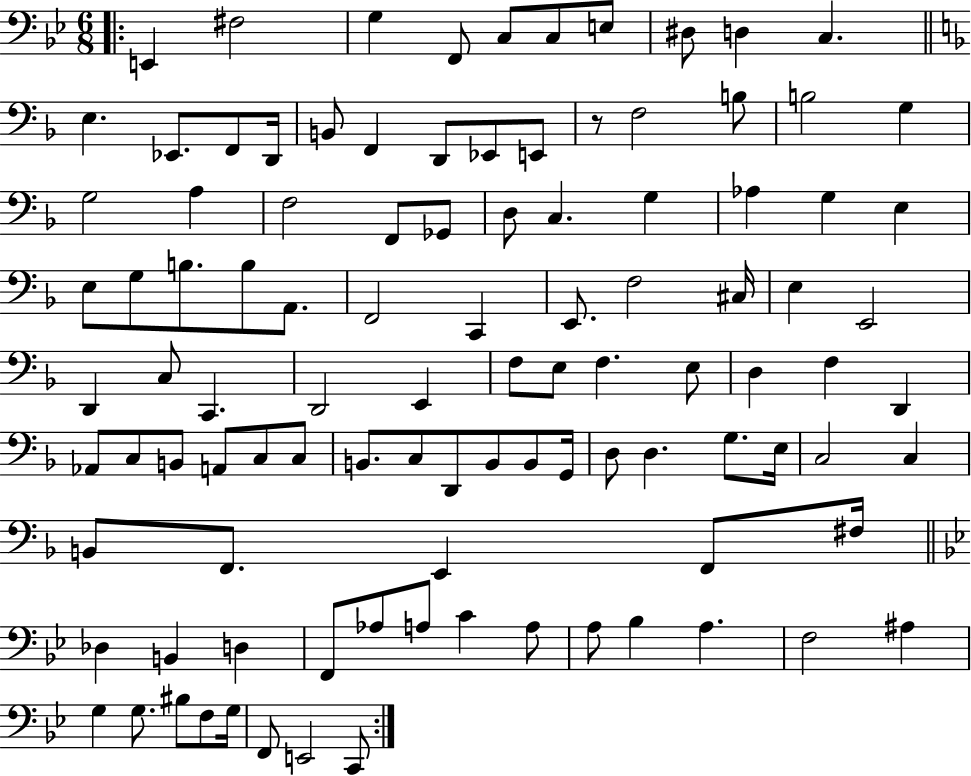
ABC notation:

X:1
T:
M:6/8
L:1/8
K:Bb clef=bass
|: =E,,2 ^F,4 | G,2 F,, C, C, =E, | ^D, =D,2 C,3 ||
K:F clef=bass
E,3 _E,,3/2 F,, D,,/2 | =B,, F,,2 D,, _E,, =E,, | z F,4 =B, | =B,4 G,2 |
G,4 A,2 | F,4 F,, _G,, | D, C,3 G,2 | _A,2 G,2 E,2 |
E, G, =B,3/2 =B, A,,3/2 | F,,4 C,,2 | E,,3/2 F,4 ^C,/2 | E,2 E,,4 |
D,,2 C, C,,3 | D,,4 E,,2 | F, E, F,3 E, | D,2 F,2 D,,2 |
_A,, C, =B,, =A,, C, C, | =B,,3/2 C, D,, =B,, =B,, G,,/2 | D, D,3 G,3/2 E,/2 | C,4 C,2 |
=B,, F,,3/2 E,,2 F,, ^F,/2 ||
K:Bb clef=bass
_D,2 =B,,2 =D,2 | F,, _A, =A, C2 =A, | A, B,2 A,3 | F,4 ^A,2 |
G,2 G,3/2 ^B, F, G,/2 | F,, =E,,4 C,, :|